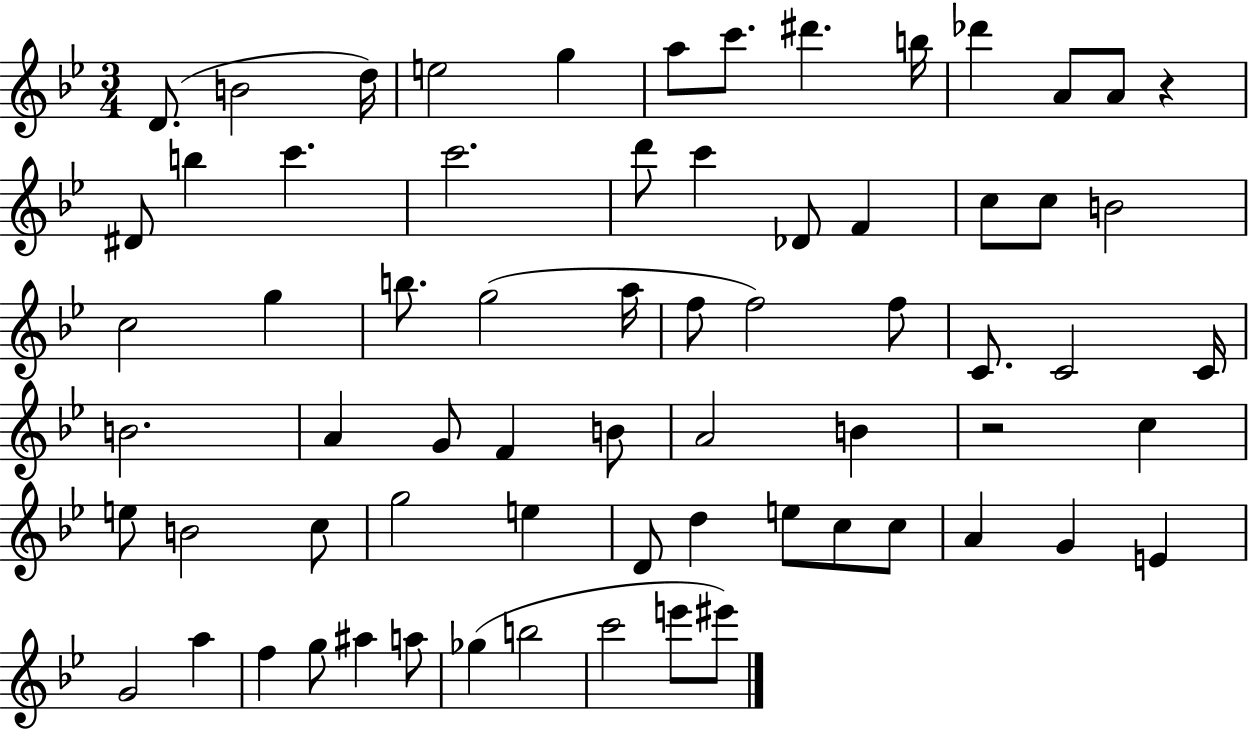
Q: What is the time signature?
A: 3/4